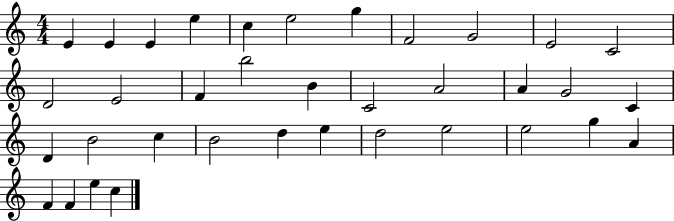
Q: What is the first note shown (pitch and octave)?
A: E4